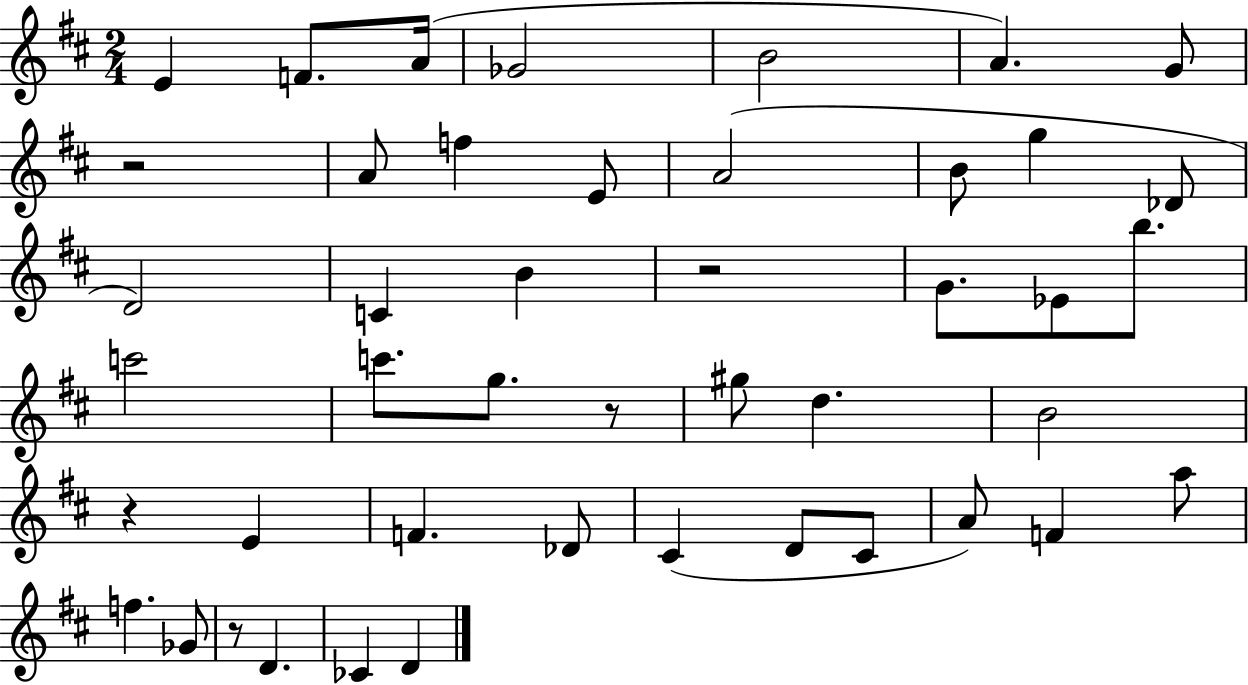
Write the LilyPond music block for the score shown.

{
  \clef treble
  \numericTimeSignature
  \time 2/4
  \key d \major
  e'4 f'8. a'16( | ges'2 | b'2 | a'4.) g'8 | \break r2 | a'8 f''4 e'8 | a'2( | b'8 g''4 des'8 | \break d'2) | c'4 b'4 | r2 | g'8. ees'8 b''8. | \break c'''2 | c'''8. g''8. r8 | gis''8 d''4. | b'2 | \break r4 e'4 | f'4. des'8 | cis'4( d'8 cis'8 | a'8) f'4 a''8 | \break f''4. ges'8 | r8 d'4. | ces'4 d'4 | \bar "|."
}